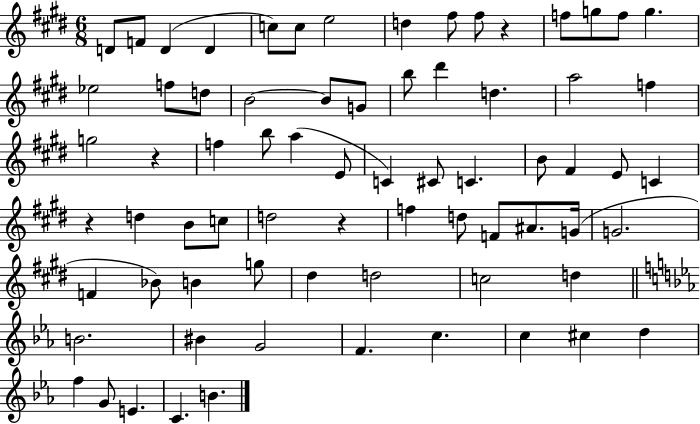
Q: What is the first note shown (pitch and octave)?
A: D4